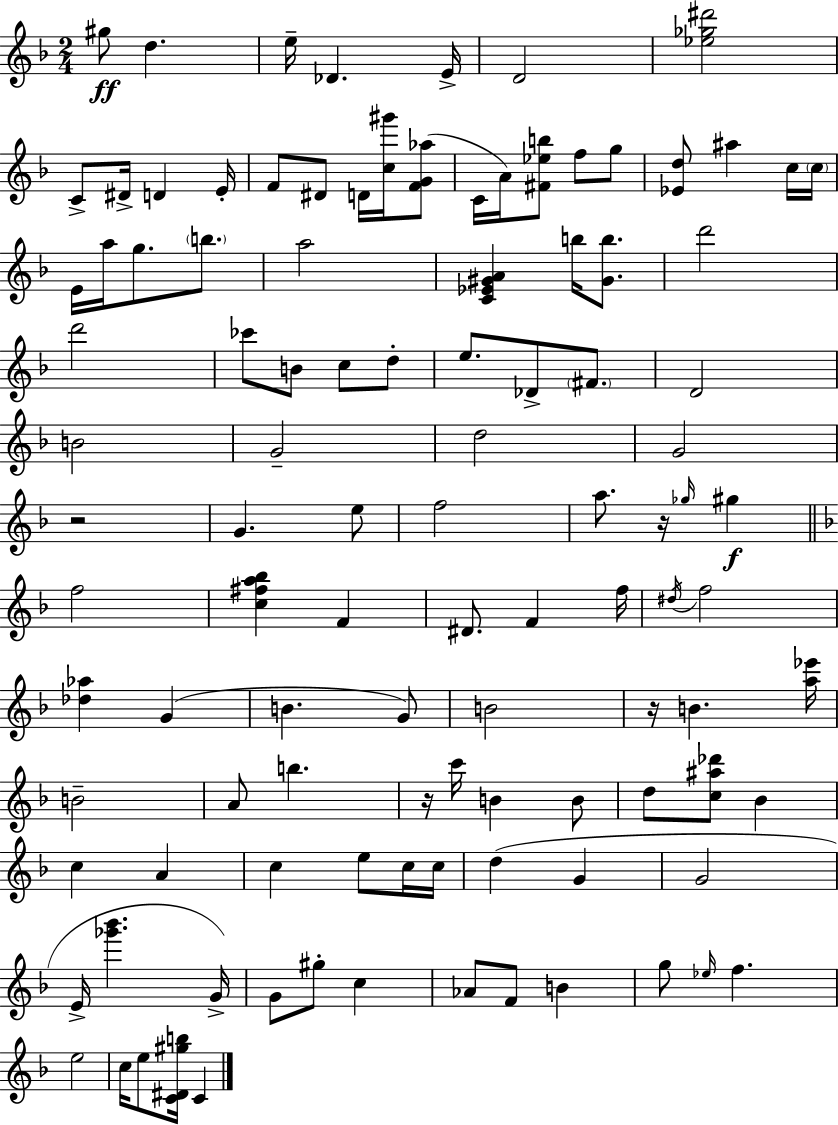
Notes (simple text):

G#5/e D5/q. E5/s Db4/q. E4/s D4/h [Eb5,Gb5,D#6]/h C4/e D#4/s D4/q E4/s F4/e D#4/e D4/s [C5,G#6]/s [F4,G4,Ab5]/e C4/s A4/s [F#4,Eb5,B5]/e F5/e G5/e [Eb4,D5]/e A#5/q C5/s C5/s E4/s A5/s G5/e. B5/e. A5/h [C4,Eb4,G#4,A4]/q B5/s [G#4,B5]/e. D6/h D6/h Cb6/e B4/e C5/e D5/e E5/e. Db4/e F#4/e. D4/h B4/h G4/h D5/h G4/h R/h G4/q. E5/e F5/h A5/e. R/s {Gb5/s} G#5/q F5/h [C5,F#5,A5,Bb5]/q F4/q D#4/e. F4/q F5/s {D#5/s} F5/h [Db5,Ab5]/q G4/q B4/q. G4/e B4/h R/s B4/q. [A5,Eb6]/s B4/h A4/e B5/q. R/s C6/s B4/q B4/e D5/e [C5,A#5,Db6]/e Bb4/q C5/q A4/q C5/q E5/e C5/s C5/s D5/q G4/q G4/h E4/s [Gb6,Bb6]/q. G4/s G4/e G#5/e C5/q Ab4/e F4/e B4/q G5/e {Eb5/s} F5/q. E5/h C5/s E5/e [C4,D#4,G#5,B5]/s C4/q